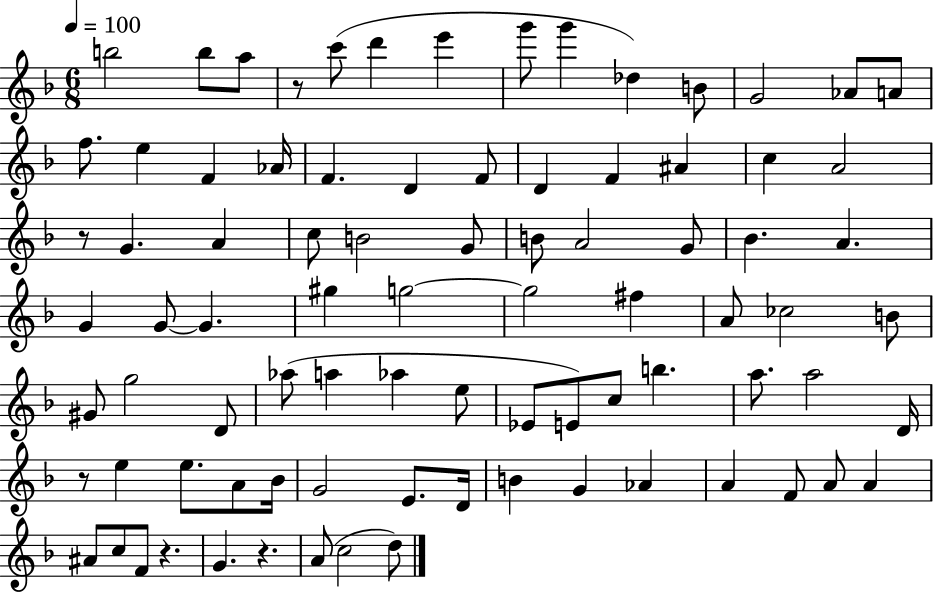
X:1
T:
M:6/8
L:1/8
Q:1/4=100
K:F
=b4 =b a | z (c' d'2 e'2 | g' g'2 _d2) =B | G4 _A =A |
f3/2 e2 F2 _A/2 | F3 D2 F | D2 F2 ^A2 | c2 A4 |
z G3 A2 | c =B4 G | =B A4 G | B3 A3 |
G2 G- G3 | ^g2 =g4- | g4 ^f2 | A _c4 =B |
^G =g4 D | (_a =a2 _a2 e | _E =E) c =b3 | a3/2 a4 D/2 |
z e2 e3/2 A B/2 | G4 E3/2 D/2 | =B2 G2 _A2 | A2 F A A2 |
^A c F z3 | G3 z3 | (A c4 d) |]